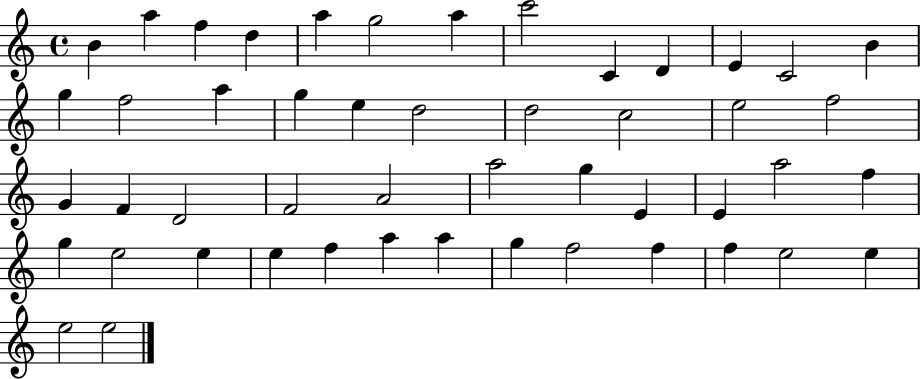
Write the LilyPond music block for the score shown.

{
  \clef treble
  \time 4/4
  \defaultTimeSignature
  \key c \major
  b'4 a''4 f''4 d''4 | a''4 g''2 a''4 | c'''2 c'4 d'4 | e'4 c'2 b'4 | \break g''4 f''2 a''4 | g''4 e''4 d''2 | d''2 c''2 | e''2 f''2 | \break g'4 f'4 d'2 | f'2 a'2 | a''2 g''4 e'4 | e'4 a''2 f''4 | \break g''4 e''2 e''4 | e''4 f''4 a''4 a''4 | g''4 f''2 f''4 | f''4 e''2 e''4 | \break e''2 e''2 | \bar "|."
}